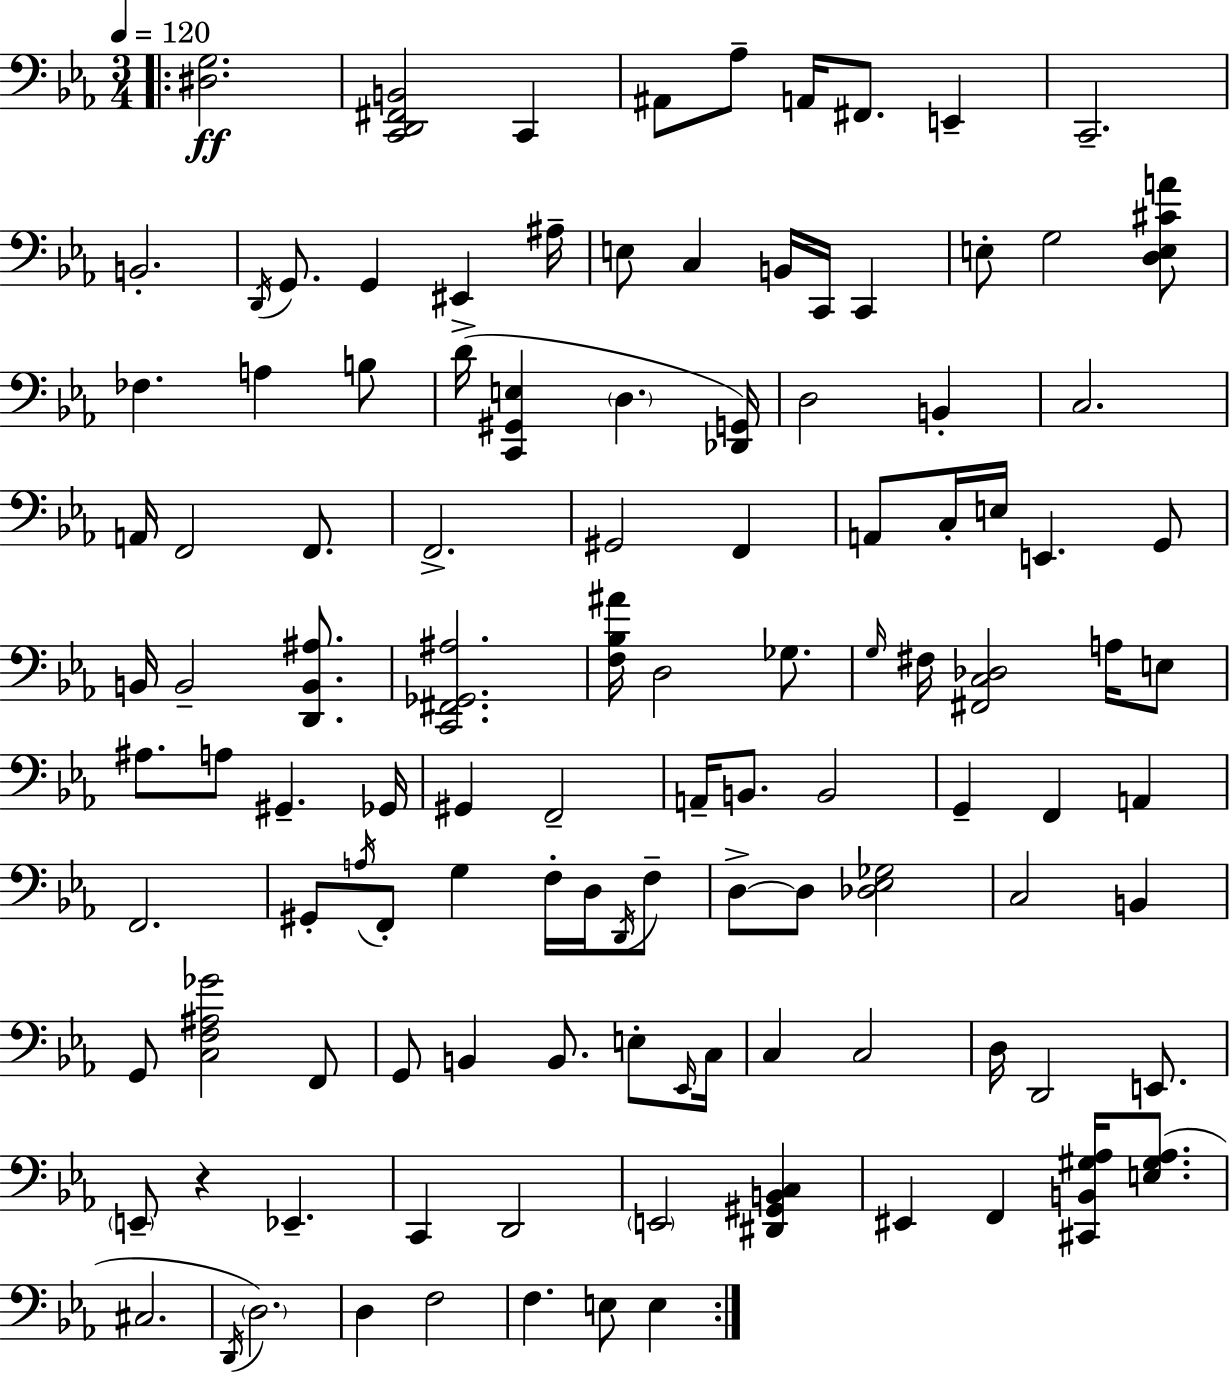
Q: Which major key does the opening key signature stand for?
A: Eb major